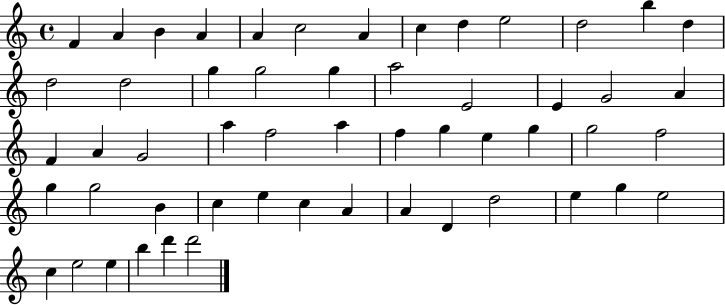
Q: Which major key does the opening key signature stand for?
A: C major